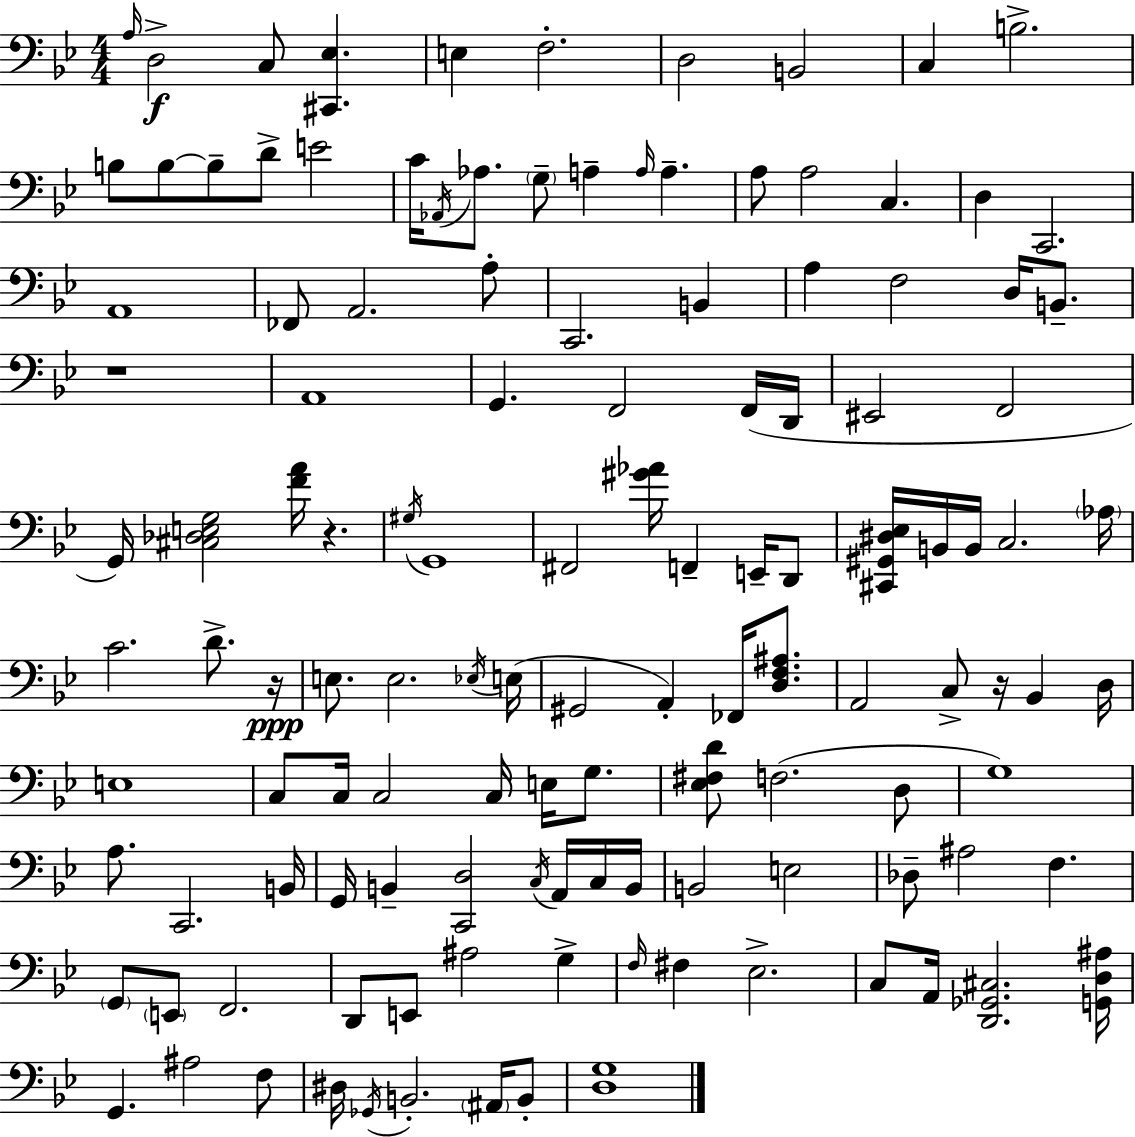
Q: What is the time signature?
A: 4/4